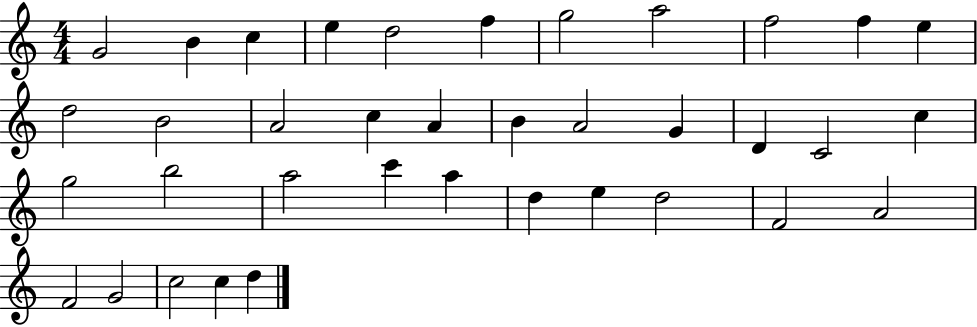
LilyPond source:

{
  \clef treble
  \numericTimeSignature
  \time 4/4
  \key c \major
  g'2 b'4 c''4 | e''4 d''2 f''4 | g''2 a''2 | f''2 f''4 e''4 | \break d''2 b'2 | a'2 c''4 a'4 | b'4 a'2 g'4 | d'4 c'2 c''4 | \break g''2 b''2 | a''2 c'''4 a''4 | d''4 e''4 d''2 | f'2 a'2 | \break f'2 g'2 | c''2 c''4 d''4 | \bar "|."
}